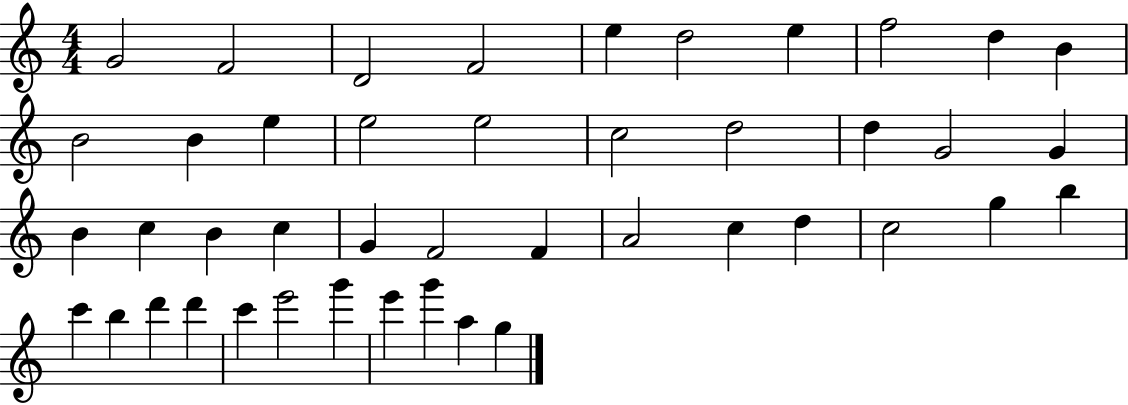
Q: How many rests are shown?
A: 0